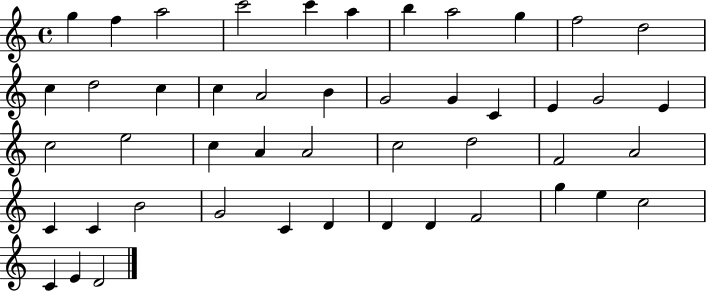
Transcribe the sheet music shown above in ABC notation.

X:1
T:
M:C
L:1/8
K:C
g2 f2 a4 | c'4 c'2 a2 | b2 a4 g2 | f4 d4 |
c2 d4 c2 | c2 A4 B2 | G4 G2 C2 | E2 G4 E2 |
c4 e4 | c2 A2 A4 | c4 d4 | F4 A4 |
C2 C2 B4 | G4 C2 D2 | D2 D2 F4 | g2 e2 c4 |
C2 E2 D4 |]